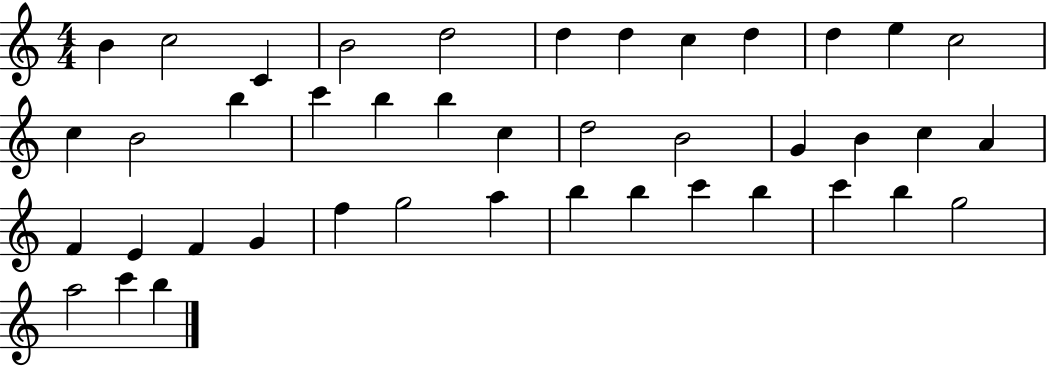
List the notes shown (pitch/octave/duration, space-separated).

B4/q C5/h C4/q B4/h D5/h D5/q D5/q C5/q D5/q D5/q E5/q C5/h C5/q B4/h B5/q C6/q B5/q B5/q C5/q D5/h B4/h G4/q B4/q C5/q A4/q F4/q E4/q F4/q G4/q F5/q G5/h A5/q B5/q B5/q C6/q B5/q C6/q B5/q G5/h A5/h C6/q B5/q